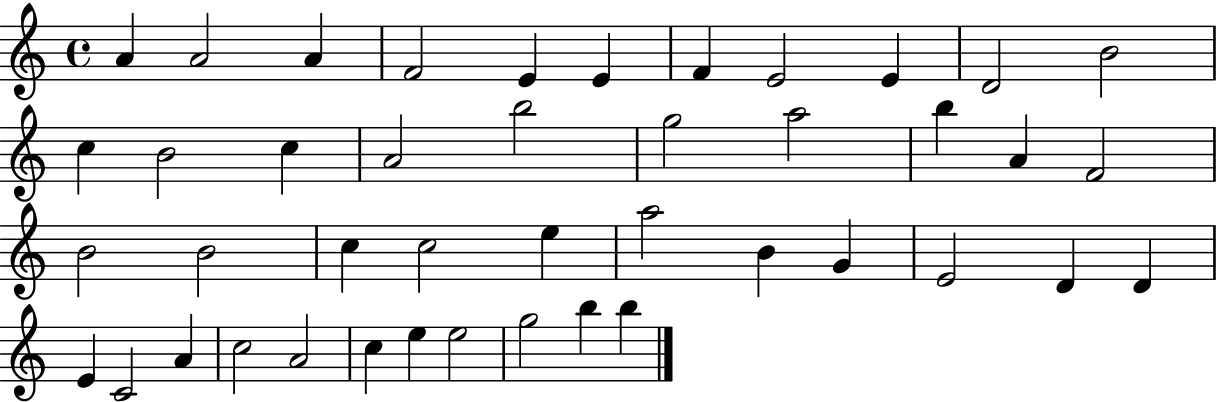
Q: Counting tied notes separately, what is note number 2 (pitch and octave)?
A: A4